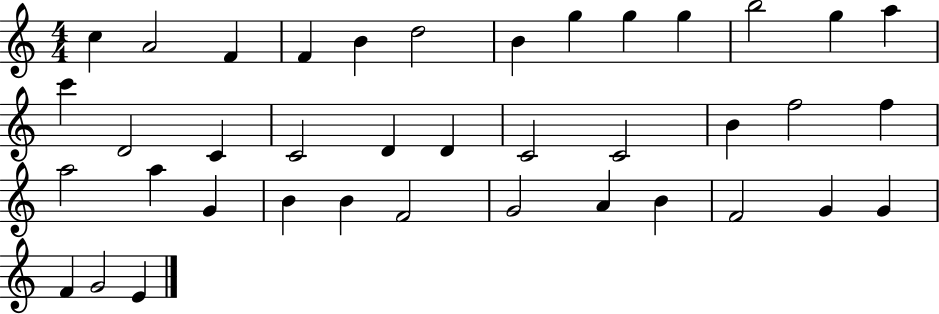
X:1
T:
M:4/4
L:1/8
K:C
c2 A4 F2 | F2 B2 d4 | B2 g2 g2 g2 | b4 g2 a2 |
c'2 D4 C2 | C4 D2 D2 | C4 C4 | B2 f4 f2 |
a4 a2 G2 | B2 B2 F4 | G4 A2 B2 | F4 G2 G2 |
F2 G4 E2 |]